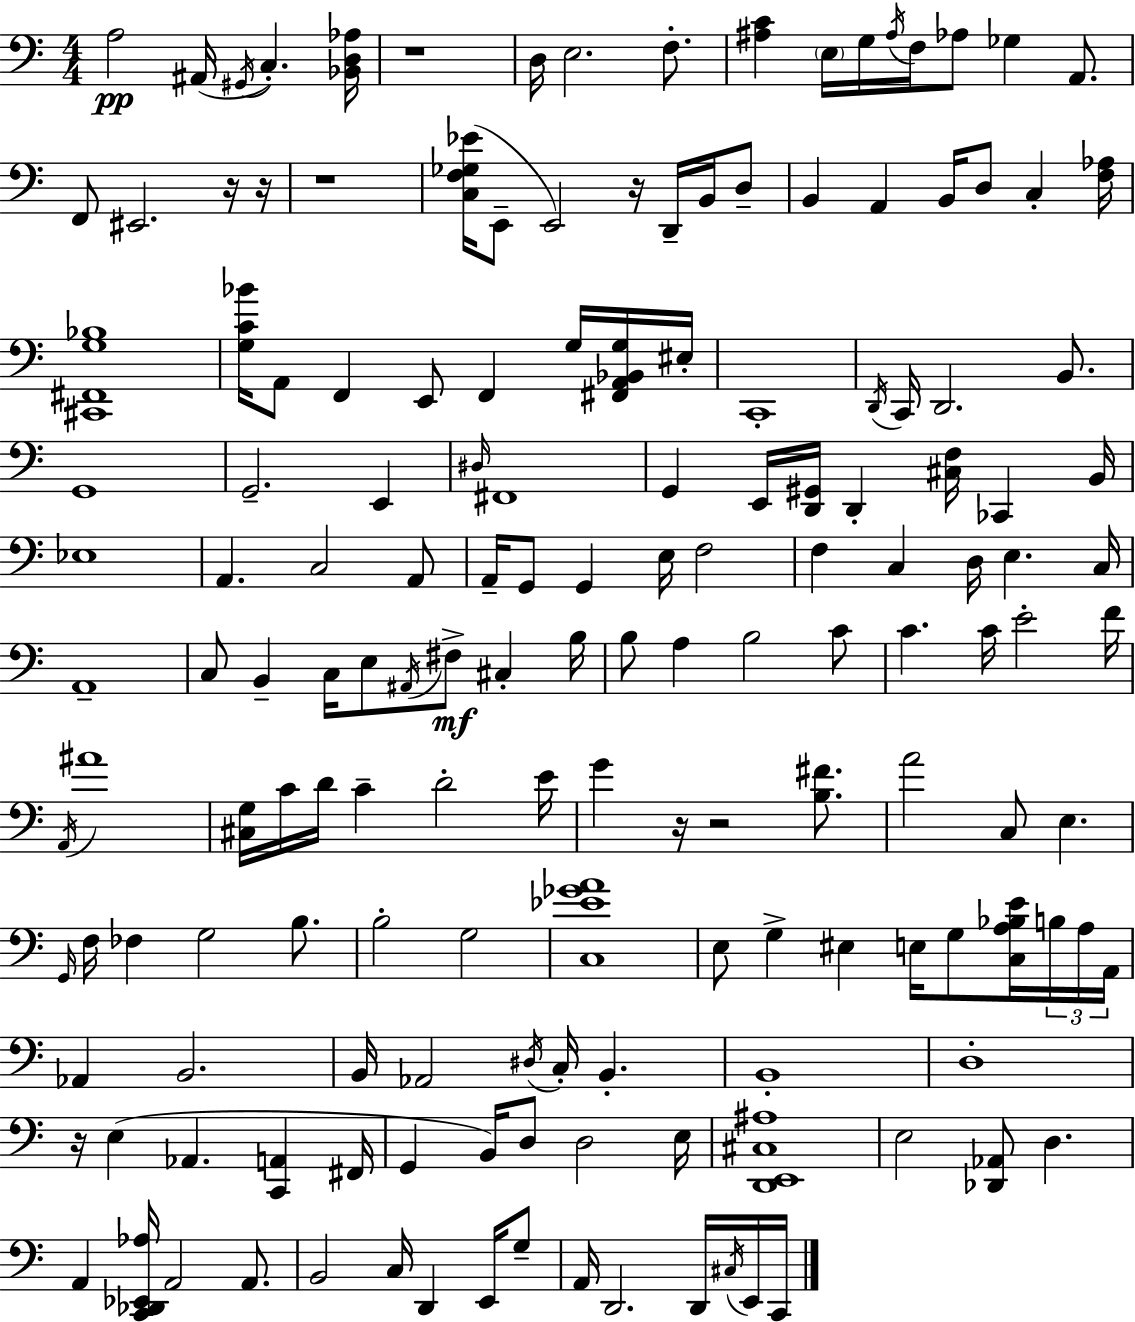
A3/h A#2/s {G#2/s} C3/q. [Bb2,D3,Ab3]/s R/w D3/s E3/h. F3/e. [A#3,C4]/q E3/s G3/s {A#3/s} F3/s Ab3/e Gb3/q A2/e. F2/e E#2/h. R/s R/s R/w [C3,F3,Gb3,Eb4]/s E2/e E2/h R/s D2/s B2/s D3/e B2/q A2/q B2/s D3/e C3/q [F3,Ab3]/s [C#2,F#2,G3,Bb3]/w [G3,C4,Bb4]/s A2/e F2/q E2/e F2/q G3/s [F#2,A2,Bb2,G3]/s E#3/s C2/w {D2/s} C2/s D2/h. B2/e. G2/w G2/h. E2/q {D#3/s} F#2/w G2/q E2/s [D2,G#2]/s D2/q [C#3,F3]/s Cb2/q B2/s Eb3/w A2/q. C3/h A2/e A2/s G2/e G2/q E3/s F3/h F3/q C3/q D3/s E3/q. C3/s A2/w C3/e B2/q C3/s E3/e {A#2/s} F#3/e C#3/q B3/s B3/e A3/q B3/h C4/e C4/q. C4/s E4/h F4/s {A2/s} A#4/w [C#3,G3]/s C4/s D4/s C4/q D4/h E4/s G4/q R/s R/h [B3,F#4]/e. A4/h C3/e E3/q. {G2/s} F3/s Fb3/q G3/h B3/e. B3/h G3/h [C3,Eb4,Gb4,A4]/w E3/e G3/q E#3/q E3/s G3/e [C3,A3,Bb3,E4]/s 3(B3/s A3/s A2/s) Ab2/q B2/h. B2/s Ab2/h {D#3/s} C3/s B2/q. B2/w D3/w R/s E3/q Ab2/q. [C2,A2]/q F#2/s G2/q B2/s D3/e D3/h E3/s [D2,E2,C#3,A#3]/w E3/h [Db2,Ab2]/e D3/q. A2/q [C2,Db2,Eb2,Ab3]/s A2/h A2/e. B2/h C3/s D2/q E2/s G3/e A2/s D2/h. D2/s {C#3/s} E2/s C2/s